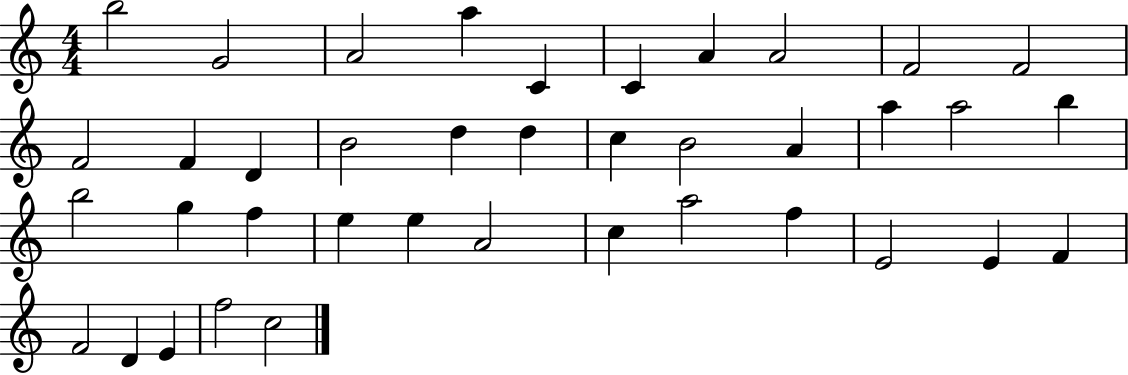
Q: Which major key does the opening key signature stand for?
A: C major